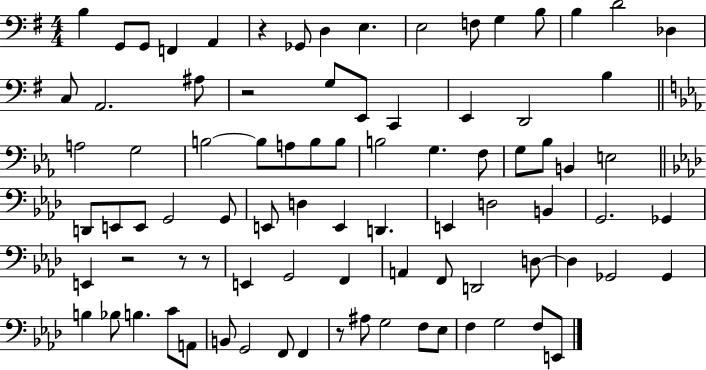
X:1
T:
M:4/4
L:1/8
K:G clef=bass
B,2 G,, G,, =F,,2 A,,2 | z2 _G,, D,2 E,3 | E,4 =F, G,2 B, | B,2 D4 _D,2 |
C, A,,6 ^A, | z4 G, E,, C,,2 | E,,2 D,,4 B,2 ||
K:Eb clef=bass
=A,4 G,4 | =B,4- =B, =A, =B, =B, | =B,4 G,3 F, | G, B, =B,,2 =E,4 ||
K:Ab clef=bass
=D,, =E,, =E,, G,,4 G,, | =E,, =D,2 =E,,2 =D,,3 | =E,,2 =D,4 =B,,2 | G,,6 _G,,2 |
=E,,2 z4 z z | =E,,2 G,,4 F,,2 | =A,,2 F,, =D,,4 =D,- | =D,2 _G,,4 _G,,2 |
=B,2 _B, =B,3 C =A,, | =B,, G,,4 F,, F,,2 | z ^A, G,4 F, E, | F,2 G,4 F, =E,, |]